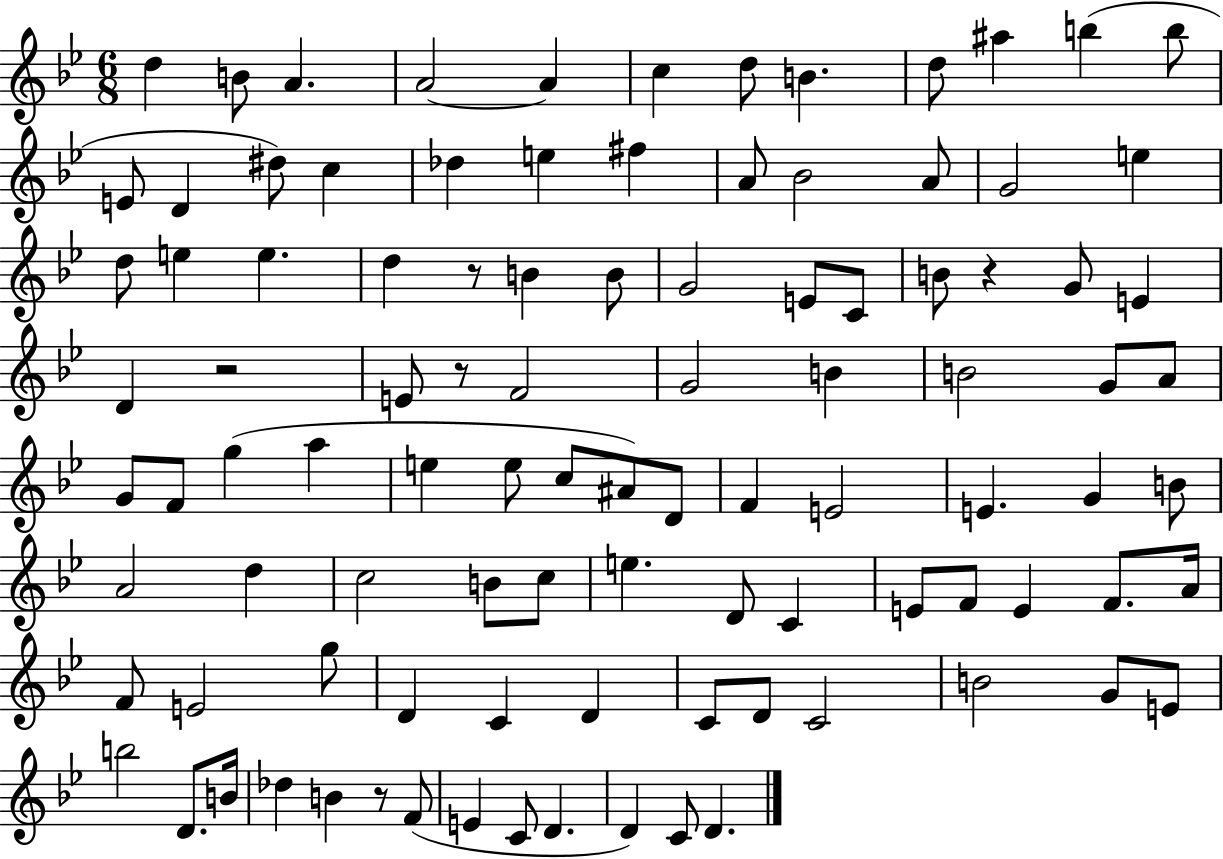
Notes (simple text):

D5/q B4/e A4/q. A4/h A4/q C5/q D5/e B4/q. D5/e A#5/q B5/q B5/e E4/e D4/q D#5/e C5/q Db5/q E5/q F#5/q A4/e Bb4/h A4/e G4/h E5/q D5/e E5/q E5/q. D5/q R/e B4/q B4/e G4/h E4/e C4/e B4/e R/q G4/e E4/q D4/q R/h E4/e R/e F4/h G4/h B4/q B4/h G4/e A4/e G4/e F4/e G5/q A5/q E5/q E5/e C5/e A#4/e D4/e F4/q E4/h E4/q. G4/q B4/e A4/h D5/q C5/h B4/e C5/e E5/q. D4/e C4/q E4/e F4/e E4/q F4/e. A4/s F4/e E4/h G5/e D4/q C4/q D4/q C4/e D4/e C4/h B4/h G4/e E4/e B5/h D4/e. B4/s Db5/q B4/q R/e F4/e E4/q C4/e D4/q. D4/q C4/e D4/q.